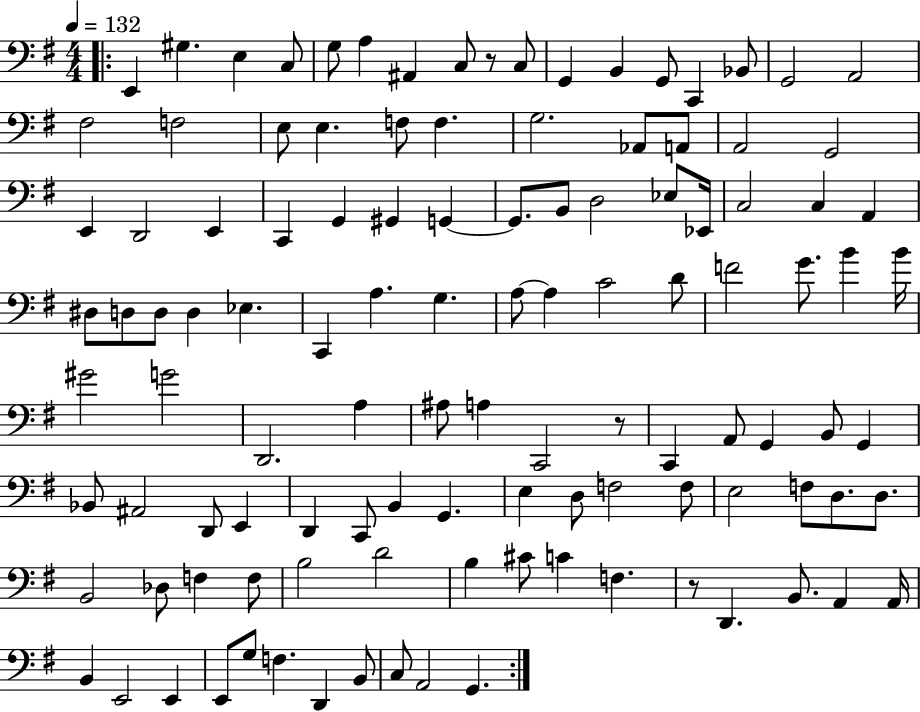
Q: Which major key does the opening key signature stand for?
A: G major